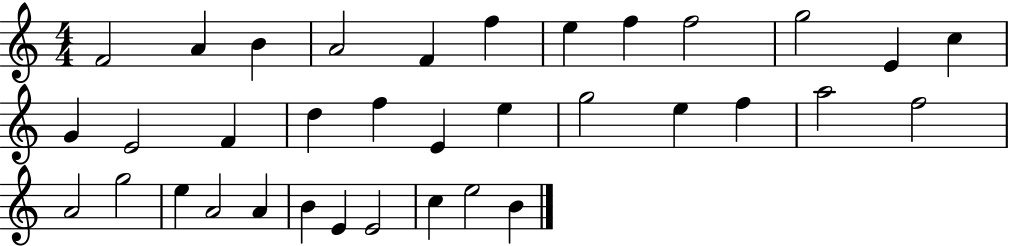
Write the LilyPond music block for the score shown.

{
  \clef treble
  \numericTimeSignature
  \time 4/4
  \key c \major
  f'2 a'4 b'4 | a'2 f'4 f''4 | e''4 f''4 f''2 | g''2 e'4 c''4 | \break g'4 e'2 f'4 | d''4 f''4 e'4 e''4 | g''2 e''4 f''4 | a''2 f''2 | \break a'2 g''2 | e''4 a'2 a'4 | b'4 e'4 e'2 | c''4 e''2 b'4 | \break \bar "|."
}